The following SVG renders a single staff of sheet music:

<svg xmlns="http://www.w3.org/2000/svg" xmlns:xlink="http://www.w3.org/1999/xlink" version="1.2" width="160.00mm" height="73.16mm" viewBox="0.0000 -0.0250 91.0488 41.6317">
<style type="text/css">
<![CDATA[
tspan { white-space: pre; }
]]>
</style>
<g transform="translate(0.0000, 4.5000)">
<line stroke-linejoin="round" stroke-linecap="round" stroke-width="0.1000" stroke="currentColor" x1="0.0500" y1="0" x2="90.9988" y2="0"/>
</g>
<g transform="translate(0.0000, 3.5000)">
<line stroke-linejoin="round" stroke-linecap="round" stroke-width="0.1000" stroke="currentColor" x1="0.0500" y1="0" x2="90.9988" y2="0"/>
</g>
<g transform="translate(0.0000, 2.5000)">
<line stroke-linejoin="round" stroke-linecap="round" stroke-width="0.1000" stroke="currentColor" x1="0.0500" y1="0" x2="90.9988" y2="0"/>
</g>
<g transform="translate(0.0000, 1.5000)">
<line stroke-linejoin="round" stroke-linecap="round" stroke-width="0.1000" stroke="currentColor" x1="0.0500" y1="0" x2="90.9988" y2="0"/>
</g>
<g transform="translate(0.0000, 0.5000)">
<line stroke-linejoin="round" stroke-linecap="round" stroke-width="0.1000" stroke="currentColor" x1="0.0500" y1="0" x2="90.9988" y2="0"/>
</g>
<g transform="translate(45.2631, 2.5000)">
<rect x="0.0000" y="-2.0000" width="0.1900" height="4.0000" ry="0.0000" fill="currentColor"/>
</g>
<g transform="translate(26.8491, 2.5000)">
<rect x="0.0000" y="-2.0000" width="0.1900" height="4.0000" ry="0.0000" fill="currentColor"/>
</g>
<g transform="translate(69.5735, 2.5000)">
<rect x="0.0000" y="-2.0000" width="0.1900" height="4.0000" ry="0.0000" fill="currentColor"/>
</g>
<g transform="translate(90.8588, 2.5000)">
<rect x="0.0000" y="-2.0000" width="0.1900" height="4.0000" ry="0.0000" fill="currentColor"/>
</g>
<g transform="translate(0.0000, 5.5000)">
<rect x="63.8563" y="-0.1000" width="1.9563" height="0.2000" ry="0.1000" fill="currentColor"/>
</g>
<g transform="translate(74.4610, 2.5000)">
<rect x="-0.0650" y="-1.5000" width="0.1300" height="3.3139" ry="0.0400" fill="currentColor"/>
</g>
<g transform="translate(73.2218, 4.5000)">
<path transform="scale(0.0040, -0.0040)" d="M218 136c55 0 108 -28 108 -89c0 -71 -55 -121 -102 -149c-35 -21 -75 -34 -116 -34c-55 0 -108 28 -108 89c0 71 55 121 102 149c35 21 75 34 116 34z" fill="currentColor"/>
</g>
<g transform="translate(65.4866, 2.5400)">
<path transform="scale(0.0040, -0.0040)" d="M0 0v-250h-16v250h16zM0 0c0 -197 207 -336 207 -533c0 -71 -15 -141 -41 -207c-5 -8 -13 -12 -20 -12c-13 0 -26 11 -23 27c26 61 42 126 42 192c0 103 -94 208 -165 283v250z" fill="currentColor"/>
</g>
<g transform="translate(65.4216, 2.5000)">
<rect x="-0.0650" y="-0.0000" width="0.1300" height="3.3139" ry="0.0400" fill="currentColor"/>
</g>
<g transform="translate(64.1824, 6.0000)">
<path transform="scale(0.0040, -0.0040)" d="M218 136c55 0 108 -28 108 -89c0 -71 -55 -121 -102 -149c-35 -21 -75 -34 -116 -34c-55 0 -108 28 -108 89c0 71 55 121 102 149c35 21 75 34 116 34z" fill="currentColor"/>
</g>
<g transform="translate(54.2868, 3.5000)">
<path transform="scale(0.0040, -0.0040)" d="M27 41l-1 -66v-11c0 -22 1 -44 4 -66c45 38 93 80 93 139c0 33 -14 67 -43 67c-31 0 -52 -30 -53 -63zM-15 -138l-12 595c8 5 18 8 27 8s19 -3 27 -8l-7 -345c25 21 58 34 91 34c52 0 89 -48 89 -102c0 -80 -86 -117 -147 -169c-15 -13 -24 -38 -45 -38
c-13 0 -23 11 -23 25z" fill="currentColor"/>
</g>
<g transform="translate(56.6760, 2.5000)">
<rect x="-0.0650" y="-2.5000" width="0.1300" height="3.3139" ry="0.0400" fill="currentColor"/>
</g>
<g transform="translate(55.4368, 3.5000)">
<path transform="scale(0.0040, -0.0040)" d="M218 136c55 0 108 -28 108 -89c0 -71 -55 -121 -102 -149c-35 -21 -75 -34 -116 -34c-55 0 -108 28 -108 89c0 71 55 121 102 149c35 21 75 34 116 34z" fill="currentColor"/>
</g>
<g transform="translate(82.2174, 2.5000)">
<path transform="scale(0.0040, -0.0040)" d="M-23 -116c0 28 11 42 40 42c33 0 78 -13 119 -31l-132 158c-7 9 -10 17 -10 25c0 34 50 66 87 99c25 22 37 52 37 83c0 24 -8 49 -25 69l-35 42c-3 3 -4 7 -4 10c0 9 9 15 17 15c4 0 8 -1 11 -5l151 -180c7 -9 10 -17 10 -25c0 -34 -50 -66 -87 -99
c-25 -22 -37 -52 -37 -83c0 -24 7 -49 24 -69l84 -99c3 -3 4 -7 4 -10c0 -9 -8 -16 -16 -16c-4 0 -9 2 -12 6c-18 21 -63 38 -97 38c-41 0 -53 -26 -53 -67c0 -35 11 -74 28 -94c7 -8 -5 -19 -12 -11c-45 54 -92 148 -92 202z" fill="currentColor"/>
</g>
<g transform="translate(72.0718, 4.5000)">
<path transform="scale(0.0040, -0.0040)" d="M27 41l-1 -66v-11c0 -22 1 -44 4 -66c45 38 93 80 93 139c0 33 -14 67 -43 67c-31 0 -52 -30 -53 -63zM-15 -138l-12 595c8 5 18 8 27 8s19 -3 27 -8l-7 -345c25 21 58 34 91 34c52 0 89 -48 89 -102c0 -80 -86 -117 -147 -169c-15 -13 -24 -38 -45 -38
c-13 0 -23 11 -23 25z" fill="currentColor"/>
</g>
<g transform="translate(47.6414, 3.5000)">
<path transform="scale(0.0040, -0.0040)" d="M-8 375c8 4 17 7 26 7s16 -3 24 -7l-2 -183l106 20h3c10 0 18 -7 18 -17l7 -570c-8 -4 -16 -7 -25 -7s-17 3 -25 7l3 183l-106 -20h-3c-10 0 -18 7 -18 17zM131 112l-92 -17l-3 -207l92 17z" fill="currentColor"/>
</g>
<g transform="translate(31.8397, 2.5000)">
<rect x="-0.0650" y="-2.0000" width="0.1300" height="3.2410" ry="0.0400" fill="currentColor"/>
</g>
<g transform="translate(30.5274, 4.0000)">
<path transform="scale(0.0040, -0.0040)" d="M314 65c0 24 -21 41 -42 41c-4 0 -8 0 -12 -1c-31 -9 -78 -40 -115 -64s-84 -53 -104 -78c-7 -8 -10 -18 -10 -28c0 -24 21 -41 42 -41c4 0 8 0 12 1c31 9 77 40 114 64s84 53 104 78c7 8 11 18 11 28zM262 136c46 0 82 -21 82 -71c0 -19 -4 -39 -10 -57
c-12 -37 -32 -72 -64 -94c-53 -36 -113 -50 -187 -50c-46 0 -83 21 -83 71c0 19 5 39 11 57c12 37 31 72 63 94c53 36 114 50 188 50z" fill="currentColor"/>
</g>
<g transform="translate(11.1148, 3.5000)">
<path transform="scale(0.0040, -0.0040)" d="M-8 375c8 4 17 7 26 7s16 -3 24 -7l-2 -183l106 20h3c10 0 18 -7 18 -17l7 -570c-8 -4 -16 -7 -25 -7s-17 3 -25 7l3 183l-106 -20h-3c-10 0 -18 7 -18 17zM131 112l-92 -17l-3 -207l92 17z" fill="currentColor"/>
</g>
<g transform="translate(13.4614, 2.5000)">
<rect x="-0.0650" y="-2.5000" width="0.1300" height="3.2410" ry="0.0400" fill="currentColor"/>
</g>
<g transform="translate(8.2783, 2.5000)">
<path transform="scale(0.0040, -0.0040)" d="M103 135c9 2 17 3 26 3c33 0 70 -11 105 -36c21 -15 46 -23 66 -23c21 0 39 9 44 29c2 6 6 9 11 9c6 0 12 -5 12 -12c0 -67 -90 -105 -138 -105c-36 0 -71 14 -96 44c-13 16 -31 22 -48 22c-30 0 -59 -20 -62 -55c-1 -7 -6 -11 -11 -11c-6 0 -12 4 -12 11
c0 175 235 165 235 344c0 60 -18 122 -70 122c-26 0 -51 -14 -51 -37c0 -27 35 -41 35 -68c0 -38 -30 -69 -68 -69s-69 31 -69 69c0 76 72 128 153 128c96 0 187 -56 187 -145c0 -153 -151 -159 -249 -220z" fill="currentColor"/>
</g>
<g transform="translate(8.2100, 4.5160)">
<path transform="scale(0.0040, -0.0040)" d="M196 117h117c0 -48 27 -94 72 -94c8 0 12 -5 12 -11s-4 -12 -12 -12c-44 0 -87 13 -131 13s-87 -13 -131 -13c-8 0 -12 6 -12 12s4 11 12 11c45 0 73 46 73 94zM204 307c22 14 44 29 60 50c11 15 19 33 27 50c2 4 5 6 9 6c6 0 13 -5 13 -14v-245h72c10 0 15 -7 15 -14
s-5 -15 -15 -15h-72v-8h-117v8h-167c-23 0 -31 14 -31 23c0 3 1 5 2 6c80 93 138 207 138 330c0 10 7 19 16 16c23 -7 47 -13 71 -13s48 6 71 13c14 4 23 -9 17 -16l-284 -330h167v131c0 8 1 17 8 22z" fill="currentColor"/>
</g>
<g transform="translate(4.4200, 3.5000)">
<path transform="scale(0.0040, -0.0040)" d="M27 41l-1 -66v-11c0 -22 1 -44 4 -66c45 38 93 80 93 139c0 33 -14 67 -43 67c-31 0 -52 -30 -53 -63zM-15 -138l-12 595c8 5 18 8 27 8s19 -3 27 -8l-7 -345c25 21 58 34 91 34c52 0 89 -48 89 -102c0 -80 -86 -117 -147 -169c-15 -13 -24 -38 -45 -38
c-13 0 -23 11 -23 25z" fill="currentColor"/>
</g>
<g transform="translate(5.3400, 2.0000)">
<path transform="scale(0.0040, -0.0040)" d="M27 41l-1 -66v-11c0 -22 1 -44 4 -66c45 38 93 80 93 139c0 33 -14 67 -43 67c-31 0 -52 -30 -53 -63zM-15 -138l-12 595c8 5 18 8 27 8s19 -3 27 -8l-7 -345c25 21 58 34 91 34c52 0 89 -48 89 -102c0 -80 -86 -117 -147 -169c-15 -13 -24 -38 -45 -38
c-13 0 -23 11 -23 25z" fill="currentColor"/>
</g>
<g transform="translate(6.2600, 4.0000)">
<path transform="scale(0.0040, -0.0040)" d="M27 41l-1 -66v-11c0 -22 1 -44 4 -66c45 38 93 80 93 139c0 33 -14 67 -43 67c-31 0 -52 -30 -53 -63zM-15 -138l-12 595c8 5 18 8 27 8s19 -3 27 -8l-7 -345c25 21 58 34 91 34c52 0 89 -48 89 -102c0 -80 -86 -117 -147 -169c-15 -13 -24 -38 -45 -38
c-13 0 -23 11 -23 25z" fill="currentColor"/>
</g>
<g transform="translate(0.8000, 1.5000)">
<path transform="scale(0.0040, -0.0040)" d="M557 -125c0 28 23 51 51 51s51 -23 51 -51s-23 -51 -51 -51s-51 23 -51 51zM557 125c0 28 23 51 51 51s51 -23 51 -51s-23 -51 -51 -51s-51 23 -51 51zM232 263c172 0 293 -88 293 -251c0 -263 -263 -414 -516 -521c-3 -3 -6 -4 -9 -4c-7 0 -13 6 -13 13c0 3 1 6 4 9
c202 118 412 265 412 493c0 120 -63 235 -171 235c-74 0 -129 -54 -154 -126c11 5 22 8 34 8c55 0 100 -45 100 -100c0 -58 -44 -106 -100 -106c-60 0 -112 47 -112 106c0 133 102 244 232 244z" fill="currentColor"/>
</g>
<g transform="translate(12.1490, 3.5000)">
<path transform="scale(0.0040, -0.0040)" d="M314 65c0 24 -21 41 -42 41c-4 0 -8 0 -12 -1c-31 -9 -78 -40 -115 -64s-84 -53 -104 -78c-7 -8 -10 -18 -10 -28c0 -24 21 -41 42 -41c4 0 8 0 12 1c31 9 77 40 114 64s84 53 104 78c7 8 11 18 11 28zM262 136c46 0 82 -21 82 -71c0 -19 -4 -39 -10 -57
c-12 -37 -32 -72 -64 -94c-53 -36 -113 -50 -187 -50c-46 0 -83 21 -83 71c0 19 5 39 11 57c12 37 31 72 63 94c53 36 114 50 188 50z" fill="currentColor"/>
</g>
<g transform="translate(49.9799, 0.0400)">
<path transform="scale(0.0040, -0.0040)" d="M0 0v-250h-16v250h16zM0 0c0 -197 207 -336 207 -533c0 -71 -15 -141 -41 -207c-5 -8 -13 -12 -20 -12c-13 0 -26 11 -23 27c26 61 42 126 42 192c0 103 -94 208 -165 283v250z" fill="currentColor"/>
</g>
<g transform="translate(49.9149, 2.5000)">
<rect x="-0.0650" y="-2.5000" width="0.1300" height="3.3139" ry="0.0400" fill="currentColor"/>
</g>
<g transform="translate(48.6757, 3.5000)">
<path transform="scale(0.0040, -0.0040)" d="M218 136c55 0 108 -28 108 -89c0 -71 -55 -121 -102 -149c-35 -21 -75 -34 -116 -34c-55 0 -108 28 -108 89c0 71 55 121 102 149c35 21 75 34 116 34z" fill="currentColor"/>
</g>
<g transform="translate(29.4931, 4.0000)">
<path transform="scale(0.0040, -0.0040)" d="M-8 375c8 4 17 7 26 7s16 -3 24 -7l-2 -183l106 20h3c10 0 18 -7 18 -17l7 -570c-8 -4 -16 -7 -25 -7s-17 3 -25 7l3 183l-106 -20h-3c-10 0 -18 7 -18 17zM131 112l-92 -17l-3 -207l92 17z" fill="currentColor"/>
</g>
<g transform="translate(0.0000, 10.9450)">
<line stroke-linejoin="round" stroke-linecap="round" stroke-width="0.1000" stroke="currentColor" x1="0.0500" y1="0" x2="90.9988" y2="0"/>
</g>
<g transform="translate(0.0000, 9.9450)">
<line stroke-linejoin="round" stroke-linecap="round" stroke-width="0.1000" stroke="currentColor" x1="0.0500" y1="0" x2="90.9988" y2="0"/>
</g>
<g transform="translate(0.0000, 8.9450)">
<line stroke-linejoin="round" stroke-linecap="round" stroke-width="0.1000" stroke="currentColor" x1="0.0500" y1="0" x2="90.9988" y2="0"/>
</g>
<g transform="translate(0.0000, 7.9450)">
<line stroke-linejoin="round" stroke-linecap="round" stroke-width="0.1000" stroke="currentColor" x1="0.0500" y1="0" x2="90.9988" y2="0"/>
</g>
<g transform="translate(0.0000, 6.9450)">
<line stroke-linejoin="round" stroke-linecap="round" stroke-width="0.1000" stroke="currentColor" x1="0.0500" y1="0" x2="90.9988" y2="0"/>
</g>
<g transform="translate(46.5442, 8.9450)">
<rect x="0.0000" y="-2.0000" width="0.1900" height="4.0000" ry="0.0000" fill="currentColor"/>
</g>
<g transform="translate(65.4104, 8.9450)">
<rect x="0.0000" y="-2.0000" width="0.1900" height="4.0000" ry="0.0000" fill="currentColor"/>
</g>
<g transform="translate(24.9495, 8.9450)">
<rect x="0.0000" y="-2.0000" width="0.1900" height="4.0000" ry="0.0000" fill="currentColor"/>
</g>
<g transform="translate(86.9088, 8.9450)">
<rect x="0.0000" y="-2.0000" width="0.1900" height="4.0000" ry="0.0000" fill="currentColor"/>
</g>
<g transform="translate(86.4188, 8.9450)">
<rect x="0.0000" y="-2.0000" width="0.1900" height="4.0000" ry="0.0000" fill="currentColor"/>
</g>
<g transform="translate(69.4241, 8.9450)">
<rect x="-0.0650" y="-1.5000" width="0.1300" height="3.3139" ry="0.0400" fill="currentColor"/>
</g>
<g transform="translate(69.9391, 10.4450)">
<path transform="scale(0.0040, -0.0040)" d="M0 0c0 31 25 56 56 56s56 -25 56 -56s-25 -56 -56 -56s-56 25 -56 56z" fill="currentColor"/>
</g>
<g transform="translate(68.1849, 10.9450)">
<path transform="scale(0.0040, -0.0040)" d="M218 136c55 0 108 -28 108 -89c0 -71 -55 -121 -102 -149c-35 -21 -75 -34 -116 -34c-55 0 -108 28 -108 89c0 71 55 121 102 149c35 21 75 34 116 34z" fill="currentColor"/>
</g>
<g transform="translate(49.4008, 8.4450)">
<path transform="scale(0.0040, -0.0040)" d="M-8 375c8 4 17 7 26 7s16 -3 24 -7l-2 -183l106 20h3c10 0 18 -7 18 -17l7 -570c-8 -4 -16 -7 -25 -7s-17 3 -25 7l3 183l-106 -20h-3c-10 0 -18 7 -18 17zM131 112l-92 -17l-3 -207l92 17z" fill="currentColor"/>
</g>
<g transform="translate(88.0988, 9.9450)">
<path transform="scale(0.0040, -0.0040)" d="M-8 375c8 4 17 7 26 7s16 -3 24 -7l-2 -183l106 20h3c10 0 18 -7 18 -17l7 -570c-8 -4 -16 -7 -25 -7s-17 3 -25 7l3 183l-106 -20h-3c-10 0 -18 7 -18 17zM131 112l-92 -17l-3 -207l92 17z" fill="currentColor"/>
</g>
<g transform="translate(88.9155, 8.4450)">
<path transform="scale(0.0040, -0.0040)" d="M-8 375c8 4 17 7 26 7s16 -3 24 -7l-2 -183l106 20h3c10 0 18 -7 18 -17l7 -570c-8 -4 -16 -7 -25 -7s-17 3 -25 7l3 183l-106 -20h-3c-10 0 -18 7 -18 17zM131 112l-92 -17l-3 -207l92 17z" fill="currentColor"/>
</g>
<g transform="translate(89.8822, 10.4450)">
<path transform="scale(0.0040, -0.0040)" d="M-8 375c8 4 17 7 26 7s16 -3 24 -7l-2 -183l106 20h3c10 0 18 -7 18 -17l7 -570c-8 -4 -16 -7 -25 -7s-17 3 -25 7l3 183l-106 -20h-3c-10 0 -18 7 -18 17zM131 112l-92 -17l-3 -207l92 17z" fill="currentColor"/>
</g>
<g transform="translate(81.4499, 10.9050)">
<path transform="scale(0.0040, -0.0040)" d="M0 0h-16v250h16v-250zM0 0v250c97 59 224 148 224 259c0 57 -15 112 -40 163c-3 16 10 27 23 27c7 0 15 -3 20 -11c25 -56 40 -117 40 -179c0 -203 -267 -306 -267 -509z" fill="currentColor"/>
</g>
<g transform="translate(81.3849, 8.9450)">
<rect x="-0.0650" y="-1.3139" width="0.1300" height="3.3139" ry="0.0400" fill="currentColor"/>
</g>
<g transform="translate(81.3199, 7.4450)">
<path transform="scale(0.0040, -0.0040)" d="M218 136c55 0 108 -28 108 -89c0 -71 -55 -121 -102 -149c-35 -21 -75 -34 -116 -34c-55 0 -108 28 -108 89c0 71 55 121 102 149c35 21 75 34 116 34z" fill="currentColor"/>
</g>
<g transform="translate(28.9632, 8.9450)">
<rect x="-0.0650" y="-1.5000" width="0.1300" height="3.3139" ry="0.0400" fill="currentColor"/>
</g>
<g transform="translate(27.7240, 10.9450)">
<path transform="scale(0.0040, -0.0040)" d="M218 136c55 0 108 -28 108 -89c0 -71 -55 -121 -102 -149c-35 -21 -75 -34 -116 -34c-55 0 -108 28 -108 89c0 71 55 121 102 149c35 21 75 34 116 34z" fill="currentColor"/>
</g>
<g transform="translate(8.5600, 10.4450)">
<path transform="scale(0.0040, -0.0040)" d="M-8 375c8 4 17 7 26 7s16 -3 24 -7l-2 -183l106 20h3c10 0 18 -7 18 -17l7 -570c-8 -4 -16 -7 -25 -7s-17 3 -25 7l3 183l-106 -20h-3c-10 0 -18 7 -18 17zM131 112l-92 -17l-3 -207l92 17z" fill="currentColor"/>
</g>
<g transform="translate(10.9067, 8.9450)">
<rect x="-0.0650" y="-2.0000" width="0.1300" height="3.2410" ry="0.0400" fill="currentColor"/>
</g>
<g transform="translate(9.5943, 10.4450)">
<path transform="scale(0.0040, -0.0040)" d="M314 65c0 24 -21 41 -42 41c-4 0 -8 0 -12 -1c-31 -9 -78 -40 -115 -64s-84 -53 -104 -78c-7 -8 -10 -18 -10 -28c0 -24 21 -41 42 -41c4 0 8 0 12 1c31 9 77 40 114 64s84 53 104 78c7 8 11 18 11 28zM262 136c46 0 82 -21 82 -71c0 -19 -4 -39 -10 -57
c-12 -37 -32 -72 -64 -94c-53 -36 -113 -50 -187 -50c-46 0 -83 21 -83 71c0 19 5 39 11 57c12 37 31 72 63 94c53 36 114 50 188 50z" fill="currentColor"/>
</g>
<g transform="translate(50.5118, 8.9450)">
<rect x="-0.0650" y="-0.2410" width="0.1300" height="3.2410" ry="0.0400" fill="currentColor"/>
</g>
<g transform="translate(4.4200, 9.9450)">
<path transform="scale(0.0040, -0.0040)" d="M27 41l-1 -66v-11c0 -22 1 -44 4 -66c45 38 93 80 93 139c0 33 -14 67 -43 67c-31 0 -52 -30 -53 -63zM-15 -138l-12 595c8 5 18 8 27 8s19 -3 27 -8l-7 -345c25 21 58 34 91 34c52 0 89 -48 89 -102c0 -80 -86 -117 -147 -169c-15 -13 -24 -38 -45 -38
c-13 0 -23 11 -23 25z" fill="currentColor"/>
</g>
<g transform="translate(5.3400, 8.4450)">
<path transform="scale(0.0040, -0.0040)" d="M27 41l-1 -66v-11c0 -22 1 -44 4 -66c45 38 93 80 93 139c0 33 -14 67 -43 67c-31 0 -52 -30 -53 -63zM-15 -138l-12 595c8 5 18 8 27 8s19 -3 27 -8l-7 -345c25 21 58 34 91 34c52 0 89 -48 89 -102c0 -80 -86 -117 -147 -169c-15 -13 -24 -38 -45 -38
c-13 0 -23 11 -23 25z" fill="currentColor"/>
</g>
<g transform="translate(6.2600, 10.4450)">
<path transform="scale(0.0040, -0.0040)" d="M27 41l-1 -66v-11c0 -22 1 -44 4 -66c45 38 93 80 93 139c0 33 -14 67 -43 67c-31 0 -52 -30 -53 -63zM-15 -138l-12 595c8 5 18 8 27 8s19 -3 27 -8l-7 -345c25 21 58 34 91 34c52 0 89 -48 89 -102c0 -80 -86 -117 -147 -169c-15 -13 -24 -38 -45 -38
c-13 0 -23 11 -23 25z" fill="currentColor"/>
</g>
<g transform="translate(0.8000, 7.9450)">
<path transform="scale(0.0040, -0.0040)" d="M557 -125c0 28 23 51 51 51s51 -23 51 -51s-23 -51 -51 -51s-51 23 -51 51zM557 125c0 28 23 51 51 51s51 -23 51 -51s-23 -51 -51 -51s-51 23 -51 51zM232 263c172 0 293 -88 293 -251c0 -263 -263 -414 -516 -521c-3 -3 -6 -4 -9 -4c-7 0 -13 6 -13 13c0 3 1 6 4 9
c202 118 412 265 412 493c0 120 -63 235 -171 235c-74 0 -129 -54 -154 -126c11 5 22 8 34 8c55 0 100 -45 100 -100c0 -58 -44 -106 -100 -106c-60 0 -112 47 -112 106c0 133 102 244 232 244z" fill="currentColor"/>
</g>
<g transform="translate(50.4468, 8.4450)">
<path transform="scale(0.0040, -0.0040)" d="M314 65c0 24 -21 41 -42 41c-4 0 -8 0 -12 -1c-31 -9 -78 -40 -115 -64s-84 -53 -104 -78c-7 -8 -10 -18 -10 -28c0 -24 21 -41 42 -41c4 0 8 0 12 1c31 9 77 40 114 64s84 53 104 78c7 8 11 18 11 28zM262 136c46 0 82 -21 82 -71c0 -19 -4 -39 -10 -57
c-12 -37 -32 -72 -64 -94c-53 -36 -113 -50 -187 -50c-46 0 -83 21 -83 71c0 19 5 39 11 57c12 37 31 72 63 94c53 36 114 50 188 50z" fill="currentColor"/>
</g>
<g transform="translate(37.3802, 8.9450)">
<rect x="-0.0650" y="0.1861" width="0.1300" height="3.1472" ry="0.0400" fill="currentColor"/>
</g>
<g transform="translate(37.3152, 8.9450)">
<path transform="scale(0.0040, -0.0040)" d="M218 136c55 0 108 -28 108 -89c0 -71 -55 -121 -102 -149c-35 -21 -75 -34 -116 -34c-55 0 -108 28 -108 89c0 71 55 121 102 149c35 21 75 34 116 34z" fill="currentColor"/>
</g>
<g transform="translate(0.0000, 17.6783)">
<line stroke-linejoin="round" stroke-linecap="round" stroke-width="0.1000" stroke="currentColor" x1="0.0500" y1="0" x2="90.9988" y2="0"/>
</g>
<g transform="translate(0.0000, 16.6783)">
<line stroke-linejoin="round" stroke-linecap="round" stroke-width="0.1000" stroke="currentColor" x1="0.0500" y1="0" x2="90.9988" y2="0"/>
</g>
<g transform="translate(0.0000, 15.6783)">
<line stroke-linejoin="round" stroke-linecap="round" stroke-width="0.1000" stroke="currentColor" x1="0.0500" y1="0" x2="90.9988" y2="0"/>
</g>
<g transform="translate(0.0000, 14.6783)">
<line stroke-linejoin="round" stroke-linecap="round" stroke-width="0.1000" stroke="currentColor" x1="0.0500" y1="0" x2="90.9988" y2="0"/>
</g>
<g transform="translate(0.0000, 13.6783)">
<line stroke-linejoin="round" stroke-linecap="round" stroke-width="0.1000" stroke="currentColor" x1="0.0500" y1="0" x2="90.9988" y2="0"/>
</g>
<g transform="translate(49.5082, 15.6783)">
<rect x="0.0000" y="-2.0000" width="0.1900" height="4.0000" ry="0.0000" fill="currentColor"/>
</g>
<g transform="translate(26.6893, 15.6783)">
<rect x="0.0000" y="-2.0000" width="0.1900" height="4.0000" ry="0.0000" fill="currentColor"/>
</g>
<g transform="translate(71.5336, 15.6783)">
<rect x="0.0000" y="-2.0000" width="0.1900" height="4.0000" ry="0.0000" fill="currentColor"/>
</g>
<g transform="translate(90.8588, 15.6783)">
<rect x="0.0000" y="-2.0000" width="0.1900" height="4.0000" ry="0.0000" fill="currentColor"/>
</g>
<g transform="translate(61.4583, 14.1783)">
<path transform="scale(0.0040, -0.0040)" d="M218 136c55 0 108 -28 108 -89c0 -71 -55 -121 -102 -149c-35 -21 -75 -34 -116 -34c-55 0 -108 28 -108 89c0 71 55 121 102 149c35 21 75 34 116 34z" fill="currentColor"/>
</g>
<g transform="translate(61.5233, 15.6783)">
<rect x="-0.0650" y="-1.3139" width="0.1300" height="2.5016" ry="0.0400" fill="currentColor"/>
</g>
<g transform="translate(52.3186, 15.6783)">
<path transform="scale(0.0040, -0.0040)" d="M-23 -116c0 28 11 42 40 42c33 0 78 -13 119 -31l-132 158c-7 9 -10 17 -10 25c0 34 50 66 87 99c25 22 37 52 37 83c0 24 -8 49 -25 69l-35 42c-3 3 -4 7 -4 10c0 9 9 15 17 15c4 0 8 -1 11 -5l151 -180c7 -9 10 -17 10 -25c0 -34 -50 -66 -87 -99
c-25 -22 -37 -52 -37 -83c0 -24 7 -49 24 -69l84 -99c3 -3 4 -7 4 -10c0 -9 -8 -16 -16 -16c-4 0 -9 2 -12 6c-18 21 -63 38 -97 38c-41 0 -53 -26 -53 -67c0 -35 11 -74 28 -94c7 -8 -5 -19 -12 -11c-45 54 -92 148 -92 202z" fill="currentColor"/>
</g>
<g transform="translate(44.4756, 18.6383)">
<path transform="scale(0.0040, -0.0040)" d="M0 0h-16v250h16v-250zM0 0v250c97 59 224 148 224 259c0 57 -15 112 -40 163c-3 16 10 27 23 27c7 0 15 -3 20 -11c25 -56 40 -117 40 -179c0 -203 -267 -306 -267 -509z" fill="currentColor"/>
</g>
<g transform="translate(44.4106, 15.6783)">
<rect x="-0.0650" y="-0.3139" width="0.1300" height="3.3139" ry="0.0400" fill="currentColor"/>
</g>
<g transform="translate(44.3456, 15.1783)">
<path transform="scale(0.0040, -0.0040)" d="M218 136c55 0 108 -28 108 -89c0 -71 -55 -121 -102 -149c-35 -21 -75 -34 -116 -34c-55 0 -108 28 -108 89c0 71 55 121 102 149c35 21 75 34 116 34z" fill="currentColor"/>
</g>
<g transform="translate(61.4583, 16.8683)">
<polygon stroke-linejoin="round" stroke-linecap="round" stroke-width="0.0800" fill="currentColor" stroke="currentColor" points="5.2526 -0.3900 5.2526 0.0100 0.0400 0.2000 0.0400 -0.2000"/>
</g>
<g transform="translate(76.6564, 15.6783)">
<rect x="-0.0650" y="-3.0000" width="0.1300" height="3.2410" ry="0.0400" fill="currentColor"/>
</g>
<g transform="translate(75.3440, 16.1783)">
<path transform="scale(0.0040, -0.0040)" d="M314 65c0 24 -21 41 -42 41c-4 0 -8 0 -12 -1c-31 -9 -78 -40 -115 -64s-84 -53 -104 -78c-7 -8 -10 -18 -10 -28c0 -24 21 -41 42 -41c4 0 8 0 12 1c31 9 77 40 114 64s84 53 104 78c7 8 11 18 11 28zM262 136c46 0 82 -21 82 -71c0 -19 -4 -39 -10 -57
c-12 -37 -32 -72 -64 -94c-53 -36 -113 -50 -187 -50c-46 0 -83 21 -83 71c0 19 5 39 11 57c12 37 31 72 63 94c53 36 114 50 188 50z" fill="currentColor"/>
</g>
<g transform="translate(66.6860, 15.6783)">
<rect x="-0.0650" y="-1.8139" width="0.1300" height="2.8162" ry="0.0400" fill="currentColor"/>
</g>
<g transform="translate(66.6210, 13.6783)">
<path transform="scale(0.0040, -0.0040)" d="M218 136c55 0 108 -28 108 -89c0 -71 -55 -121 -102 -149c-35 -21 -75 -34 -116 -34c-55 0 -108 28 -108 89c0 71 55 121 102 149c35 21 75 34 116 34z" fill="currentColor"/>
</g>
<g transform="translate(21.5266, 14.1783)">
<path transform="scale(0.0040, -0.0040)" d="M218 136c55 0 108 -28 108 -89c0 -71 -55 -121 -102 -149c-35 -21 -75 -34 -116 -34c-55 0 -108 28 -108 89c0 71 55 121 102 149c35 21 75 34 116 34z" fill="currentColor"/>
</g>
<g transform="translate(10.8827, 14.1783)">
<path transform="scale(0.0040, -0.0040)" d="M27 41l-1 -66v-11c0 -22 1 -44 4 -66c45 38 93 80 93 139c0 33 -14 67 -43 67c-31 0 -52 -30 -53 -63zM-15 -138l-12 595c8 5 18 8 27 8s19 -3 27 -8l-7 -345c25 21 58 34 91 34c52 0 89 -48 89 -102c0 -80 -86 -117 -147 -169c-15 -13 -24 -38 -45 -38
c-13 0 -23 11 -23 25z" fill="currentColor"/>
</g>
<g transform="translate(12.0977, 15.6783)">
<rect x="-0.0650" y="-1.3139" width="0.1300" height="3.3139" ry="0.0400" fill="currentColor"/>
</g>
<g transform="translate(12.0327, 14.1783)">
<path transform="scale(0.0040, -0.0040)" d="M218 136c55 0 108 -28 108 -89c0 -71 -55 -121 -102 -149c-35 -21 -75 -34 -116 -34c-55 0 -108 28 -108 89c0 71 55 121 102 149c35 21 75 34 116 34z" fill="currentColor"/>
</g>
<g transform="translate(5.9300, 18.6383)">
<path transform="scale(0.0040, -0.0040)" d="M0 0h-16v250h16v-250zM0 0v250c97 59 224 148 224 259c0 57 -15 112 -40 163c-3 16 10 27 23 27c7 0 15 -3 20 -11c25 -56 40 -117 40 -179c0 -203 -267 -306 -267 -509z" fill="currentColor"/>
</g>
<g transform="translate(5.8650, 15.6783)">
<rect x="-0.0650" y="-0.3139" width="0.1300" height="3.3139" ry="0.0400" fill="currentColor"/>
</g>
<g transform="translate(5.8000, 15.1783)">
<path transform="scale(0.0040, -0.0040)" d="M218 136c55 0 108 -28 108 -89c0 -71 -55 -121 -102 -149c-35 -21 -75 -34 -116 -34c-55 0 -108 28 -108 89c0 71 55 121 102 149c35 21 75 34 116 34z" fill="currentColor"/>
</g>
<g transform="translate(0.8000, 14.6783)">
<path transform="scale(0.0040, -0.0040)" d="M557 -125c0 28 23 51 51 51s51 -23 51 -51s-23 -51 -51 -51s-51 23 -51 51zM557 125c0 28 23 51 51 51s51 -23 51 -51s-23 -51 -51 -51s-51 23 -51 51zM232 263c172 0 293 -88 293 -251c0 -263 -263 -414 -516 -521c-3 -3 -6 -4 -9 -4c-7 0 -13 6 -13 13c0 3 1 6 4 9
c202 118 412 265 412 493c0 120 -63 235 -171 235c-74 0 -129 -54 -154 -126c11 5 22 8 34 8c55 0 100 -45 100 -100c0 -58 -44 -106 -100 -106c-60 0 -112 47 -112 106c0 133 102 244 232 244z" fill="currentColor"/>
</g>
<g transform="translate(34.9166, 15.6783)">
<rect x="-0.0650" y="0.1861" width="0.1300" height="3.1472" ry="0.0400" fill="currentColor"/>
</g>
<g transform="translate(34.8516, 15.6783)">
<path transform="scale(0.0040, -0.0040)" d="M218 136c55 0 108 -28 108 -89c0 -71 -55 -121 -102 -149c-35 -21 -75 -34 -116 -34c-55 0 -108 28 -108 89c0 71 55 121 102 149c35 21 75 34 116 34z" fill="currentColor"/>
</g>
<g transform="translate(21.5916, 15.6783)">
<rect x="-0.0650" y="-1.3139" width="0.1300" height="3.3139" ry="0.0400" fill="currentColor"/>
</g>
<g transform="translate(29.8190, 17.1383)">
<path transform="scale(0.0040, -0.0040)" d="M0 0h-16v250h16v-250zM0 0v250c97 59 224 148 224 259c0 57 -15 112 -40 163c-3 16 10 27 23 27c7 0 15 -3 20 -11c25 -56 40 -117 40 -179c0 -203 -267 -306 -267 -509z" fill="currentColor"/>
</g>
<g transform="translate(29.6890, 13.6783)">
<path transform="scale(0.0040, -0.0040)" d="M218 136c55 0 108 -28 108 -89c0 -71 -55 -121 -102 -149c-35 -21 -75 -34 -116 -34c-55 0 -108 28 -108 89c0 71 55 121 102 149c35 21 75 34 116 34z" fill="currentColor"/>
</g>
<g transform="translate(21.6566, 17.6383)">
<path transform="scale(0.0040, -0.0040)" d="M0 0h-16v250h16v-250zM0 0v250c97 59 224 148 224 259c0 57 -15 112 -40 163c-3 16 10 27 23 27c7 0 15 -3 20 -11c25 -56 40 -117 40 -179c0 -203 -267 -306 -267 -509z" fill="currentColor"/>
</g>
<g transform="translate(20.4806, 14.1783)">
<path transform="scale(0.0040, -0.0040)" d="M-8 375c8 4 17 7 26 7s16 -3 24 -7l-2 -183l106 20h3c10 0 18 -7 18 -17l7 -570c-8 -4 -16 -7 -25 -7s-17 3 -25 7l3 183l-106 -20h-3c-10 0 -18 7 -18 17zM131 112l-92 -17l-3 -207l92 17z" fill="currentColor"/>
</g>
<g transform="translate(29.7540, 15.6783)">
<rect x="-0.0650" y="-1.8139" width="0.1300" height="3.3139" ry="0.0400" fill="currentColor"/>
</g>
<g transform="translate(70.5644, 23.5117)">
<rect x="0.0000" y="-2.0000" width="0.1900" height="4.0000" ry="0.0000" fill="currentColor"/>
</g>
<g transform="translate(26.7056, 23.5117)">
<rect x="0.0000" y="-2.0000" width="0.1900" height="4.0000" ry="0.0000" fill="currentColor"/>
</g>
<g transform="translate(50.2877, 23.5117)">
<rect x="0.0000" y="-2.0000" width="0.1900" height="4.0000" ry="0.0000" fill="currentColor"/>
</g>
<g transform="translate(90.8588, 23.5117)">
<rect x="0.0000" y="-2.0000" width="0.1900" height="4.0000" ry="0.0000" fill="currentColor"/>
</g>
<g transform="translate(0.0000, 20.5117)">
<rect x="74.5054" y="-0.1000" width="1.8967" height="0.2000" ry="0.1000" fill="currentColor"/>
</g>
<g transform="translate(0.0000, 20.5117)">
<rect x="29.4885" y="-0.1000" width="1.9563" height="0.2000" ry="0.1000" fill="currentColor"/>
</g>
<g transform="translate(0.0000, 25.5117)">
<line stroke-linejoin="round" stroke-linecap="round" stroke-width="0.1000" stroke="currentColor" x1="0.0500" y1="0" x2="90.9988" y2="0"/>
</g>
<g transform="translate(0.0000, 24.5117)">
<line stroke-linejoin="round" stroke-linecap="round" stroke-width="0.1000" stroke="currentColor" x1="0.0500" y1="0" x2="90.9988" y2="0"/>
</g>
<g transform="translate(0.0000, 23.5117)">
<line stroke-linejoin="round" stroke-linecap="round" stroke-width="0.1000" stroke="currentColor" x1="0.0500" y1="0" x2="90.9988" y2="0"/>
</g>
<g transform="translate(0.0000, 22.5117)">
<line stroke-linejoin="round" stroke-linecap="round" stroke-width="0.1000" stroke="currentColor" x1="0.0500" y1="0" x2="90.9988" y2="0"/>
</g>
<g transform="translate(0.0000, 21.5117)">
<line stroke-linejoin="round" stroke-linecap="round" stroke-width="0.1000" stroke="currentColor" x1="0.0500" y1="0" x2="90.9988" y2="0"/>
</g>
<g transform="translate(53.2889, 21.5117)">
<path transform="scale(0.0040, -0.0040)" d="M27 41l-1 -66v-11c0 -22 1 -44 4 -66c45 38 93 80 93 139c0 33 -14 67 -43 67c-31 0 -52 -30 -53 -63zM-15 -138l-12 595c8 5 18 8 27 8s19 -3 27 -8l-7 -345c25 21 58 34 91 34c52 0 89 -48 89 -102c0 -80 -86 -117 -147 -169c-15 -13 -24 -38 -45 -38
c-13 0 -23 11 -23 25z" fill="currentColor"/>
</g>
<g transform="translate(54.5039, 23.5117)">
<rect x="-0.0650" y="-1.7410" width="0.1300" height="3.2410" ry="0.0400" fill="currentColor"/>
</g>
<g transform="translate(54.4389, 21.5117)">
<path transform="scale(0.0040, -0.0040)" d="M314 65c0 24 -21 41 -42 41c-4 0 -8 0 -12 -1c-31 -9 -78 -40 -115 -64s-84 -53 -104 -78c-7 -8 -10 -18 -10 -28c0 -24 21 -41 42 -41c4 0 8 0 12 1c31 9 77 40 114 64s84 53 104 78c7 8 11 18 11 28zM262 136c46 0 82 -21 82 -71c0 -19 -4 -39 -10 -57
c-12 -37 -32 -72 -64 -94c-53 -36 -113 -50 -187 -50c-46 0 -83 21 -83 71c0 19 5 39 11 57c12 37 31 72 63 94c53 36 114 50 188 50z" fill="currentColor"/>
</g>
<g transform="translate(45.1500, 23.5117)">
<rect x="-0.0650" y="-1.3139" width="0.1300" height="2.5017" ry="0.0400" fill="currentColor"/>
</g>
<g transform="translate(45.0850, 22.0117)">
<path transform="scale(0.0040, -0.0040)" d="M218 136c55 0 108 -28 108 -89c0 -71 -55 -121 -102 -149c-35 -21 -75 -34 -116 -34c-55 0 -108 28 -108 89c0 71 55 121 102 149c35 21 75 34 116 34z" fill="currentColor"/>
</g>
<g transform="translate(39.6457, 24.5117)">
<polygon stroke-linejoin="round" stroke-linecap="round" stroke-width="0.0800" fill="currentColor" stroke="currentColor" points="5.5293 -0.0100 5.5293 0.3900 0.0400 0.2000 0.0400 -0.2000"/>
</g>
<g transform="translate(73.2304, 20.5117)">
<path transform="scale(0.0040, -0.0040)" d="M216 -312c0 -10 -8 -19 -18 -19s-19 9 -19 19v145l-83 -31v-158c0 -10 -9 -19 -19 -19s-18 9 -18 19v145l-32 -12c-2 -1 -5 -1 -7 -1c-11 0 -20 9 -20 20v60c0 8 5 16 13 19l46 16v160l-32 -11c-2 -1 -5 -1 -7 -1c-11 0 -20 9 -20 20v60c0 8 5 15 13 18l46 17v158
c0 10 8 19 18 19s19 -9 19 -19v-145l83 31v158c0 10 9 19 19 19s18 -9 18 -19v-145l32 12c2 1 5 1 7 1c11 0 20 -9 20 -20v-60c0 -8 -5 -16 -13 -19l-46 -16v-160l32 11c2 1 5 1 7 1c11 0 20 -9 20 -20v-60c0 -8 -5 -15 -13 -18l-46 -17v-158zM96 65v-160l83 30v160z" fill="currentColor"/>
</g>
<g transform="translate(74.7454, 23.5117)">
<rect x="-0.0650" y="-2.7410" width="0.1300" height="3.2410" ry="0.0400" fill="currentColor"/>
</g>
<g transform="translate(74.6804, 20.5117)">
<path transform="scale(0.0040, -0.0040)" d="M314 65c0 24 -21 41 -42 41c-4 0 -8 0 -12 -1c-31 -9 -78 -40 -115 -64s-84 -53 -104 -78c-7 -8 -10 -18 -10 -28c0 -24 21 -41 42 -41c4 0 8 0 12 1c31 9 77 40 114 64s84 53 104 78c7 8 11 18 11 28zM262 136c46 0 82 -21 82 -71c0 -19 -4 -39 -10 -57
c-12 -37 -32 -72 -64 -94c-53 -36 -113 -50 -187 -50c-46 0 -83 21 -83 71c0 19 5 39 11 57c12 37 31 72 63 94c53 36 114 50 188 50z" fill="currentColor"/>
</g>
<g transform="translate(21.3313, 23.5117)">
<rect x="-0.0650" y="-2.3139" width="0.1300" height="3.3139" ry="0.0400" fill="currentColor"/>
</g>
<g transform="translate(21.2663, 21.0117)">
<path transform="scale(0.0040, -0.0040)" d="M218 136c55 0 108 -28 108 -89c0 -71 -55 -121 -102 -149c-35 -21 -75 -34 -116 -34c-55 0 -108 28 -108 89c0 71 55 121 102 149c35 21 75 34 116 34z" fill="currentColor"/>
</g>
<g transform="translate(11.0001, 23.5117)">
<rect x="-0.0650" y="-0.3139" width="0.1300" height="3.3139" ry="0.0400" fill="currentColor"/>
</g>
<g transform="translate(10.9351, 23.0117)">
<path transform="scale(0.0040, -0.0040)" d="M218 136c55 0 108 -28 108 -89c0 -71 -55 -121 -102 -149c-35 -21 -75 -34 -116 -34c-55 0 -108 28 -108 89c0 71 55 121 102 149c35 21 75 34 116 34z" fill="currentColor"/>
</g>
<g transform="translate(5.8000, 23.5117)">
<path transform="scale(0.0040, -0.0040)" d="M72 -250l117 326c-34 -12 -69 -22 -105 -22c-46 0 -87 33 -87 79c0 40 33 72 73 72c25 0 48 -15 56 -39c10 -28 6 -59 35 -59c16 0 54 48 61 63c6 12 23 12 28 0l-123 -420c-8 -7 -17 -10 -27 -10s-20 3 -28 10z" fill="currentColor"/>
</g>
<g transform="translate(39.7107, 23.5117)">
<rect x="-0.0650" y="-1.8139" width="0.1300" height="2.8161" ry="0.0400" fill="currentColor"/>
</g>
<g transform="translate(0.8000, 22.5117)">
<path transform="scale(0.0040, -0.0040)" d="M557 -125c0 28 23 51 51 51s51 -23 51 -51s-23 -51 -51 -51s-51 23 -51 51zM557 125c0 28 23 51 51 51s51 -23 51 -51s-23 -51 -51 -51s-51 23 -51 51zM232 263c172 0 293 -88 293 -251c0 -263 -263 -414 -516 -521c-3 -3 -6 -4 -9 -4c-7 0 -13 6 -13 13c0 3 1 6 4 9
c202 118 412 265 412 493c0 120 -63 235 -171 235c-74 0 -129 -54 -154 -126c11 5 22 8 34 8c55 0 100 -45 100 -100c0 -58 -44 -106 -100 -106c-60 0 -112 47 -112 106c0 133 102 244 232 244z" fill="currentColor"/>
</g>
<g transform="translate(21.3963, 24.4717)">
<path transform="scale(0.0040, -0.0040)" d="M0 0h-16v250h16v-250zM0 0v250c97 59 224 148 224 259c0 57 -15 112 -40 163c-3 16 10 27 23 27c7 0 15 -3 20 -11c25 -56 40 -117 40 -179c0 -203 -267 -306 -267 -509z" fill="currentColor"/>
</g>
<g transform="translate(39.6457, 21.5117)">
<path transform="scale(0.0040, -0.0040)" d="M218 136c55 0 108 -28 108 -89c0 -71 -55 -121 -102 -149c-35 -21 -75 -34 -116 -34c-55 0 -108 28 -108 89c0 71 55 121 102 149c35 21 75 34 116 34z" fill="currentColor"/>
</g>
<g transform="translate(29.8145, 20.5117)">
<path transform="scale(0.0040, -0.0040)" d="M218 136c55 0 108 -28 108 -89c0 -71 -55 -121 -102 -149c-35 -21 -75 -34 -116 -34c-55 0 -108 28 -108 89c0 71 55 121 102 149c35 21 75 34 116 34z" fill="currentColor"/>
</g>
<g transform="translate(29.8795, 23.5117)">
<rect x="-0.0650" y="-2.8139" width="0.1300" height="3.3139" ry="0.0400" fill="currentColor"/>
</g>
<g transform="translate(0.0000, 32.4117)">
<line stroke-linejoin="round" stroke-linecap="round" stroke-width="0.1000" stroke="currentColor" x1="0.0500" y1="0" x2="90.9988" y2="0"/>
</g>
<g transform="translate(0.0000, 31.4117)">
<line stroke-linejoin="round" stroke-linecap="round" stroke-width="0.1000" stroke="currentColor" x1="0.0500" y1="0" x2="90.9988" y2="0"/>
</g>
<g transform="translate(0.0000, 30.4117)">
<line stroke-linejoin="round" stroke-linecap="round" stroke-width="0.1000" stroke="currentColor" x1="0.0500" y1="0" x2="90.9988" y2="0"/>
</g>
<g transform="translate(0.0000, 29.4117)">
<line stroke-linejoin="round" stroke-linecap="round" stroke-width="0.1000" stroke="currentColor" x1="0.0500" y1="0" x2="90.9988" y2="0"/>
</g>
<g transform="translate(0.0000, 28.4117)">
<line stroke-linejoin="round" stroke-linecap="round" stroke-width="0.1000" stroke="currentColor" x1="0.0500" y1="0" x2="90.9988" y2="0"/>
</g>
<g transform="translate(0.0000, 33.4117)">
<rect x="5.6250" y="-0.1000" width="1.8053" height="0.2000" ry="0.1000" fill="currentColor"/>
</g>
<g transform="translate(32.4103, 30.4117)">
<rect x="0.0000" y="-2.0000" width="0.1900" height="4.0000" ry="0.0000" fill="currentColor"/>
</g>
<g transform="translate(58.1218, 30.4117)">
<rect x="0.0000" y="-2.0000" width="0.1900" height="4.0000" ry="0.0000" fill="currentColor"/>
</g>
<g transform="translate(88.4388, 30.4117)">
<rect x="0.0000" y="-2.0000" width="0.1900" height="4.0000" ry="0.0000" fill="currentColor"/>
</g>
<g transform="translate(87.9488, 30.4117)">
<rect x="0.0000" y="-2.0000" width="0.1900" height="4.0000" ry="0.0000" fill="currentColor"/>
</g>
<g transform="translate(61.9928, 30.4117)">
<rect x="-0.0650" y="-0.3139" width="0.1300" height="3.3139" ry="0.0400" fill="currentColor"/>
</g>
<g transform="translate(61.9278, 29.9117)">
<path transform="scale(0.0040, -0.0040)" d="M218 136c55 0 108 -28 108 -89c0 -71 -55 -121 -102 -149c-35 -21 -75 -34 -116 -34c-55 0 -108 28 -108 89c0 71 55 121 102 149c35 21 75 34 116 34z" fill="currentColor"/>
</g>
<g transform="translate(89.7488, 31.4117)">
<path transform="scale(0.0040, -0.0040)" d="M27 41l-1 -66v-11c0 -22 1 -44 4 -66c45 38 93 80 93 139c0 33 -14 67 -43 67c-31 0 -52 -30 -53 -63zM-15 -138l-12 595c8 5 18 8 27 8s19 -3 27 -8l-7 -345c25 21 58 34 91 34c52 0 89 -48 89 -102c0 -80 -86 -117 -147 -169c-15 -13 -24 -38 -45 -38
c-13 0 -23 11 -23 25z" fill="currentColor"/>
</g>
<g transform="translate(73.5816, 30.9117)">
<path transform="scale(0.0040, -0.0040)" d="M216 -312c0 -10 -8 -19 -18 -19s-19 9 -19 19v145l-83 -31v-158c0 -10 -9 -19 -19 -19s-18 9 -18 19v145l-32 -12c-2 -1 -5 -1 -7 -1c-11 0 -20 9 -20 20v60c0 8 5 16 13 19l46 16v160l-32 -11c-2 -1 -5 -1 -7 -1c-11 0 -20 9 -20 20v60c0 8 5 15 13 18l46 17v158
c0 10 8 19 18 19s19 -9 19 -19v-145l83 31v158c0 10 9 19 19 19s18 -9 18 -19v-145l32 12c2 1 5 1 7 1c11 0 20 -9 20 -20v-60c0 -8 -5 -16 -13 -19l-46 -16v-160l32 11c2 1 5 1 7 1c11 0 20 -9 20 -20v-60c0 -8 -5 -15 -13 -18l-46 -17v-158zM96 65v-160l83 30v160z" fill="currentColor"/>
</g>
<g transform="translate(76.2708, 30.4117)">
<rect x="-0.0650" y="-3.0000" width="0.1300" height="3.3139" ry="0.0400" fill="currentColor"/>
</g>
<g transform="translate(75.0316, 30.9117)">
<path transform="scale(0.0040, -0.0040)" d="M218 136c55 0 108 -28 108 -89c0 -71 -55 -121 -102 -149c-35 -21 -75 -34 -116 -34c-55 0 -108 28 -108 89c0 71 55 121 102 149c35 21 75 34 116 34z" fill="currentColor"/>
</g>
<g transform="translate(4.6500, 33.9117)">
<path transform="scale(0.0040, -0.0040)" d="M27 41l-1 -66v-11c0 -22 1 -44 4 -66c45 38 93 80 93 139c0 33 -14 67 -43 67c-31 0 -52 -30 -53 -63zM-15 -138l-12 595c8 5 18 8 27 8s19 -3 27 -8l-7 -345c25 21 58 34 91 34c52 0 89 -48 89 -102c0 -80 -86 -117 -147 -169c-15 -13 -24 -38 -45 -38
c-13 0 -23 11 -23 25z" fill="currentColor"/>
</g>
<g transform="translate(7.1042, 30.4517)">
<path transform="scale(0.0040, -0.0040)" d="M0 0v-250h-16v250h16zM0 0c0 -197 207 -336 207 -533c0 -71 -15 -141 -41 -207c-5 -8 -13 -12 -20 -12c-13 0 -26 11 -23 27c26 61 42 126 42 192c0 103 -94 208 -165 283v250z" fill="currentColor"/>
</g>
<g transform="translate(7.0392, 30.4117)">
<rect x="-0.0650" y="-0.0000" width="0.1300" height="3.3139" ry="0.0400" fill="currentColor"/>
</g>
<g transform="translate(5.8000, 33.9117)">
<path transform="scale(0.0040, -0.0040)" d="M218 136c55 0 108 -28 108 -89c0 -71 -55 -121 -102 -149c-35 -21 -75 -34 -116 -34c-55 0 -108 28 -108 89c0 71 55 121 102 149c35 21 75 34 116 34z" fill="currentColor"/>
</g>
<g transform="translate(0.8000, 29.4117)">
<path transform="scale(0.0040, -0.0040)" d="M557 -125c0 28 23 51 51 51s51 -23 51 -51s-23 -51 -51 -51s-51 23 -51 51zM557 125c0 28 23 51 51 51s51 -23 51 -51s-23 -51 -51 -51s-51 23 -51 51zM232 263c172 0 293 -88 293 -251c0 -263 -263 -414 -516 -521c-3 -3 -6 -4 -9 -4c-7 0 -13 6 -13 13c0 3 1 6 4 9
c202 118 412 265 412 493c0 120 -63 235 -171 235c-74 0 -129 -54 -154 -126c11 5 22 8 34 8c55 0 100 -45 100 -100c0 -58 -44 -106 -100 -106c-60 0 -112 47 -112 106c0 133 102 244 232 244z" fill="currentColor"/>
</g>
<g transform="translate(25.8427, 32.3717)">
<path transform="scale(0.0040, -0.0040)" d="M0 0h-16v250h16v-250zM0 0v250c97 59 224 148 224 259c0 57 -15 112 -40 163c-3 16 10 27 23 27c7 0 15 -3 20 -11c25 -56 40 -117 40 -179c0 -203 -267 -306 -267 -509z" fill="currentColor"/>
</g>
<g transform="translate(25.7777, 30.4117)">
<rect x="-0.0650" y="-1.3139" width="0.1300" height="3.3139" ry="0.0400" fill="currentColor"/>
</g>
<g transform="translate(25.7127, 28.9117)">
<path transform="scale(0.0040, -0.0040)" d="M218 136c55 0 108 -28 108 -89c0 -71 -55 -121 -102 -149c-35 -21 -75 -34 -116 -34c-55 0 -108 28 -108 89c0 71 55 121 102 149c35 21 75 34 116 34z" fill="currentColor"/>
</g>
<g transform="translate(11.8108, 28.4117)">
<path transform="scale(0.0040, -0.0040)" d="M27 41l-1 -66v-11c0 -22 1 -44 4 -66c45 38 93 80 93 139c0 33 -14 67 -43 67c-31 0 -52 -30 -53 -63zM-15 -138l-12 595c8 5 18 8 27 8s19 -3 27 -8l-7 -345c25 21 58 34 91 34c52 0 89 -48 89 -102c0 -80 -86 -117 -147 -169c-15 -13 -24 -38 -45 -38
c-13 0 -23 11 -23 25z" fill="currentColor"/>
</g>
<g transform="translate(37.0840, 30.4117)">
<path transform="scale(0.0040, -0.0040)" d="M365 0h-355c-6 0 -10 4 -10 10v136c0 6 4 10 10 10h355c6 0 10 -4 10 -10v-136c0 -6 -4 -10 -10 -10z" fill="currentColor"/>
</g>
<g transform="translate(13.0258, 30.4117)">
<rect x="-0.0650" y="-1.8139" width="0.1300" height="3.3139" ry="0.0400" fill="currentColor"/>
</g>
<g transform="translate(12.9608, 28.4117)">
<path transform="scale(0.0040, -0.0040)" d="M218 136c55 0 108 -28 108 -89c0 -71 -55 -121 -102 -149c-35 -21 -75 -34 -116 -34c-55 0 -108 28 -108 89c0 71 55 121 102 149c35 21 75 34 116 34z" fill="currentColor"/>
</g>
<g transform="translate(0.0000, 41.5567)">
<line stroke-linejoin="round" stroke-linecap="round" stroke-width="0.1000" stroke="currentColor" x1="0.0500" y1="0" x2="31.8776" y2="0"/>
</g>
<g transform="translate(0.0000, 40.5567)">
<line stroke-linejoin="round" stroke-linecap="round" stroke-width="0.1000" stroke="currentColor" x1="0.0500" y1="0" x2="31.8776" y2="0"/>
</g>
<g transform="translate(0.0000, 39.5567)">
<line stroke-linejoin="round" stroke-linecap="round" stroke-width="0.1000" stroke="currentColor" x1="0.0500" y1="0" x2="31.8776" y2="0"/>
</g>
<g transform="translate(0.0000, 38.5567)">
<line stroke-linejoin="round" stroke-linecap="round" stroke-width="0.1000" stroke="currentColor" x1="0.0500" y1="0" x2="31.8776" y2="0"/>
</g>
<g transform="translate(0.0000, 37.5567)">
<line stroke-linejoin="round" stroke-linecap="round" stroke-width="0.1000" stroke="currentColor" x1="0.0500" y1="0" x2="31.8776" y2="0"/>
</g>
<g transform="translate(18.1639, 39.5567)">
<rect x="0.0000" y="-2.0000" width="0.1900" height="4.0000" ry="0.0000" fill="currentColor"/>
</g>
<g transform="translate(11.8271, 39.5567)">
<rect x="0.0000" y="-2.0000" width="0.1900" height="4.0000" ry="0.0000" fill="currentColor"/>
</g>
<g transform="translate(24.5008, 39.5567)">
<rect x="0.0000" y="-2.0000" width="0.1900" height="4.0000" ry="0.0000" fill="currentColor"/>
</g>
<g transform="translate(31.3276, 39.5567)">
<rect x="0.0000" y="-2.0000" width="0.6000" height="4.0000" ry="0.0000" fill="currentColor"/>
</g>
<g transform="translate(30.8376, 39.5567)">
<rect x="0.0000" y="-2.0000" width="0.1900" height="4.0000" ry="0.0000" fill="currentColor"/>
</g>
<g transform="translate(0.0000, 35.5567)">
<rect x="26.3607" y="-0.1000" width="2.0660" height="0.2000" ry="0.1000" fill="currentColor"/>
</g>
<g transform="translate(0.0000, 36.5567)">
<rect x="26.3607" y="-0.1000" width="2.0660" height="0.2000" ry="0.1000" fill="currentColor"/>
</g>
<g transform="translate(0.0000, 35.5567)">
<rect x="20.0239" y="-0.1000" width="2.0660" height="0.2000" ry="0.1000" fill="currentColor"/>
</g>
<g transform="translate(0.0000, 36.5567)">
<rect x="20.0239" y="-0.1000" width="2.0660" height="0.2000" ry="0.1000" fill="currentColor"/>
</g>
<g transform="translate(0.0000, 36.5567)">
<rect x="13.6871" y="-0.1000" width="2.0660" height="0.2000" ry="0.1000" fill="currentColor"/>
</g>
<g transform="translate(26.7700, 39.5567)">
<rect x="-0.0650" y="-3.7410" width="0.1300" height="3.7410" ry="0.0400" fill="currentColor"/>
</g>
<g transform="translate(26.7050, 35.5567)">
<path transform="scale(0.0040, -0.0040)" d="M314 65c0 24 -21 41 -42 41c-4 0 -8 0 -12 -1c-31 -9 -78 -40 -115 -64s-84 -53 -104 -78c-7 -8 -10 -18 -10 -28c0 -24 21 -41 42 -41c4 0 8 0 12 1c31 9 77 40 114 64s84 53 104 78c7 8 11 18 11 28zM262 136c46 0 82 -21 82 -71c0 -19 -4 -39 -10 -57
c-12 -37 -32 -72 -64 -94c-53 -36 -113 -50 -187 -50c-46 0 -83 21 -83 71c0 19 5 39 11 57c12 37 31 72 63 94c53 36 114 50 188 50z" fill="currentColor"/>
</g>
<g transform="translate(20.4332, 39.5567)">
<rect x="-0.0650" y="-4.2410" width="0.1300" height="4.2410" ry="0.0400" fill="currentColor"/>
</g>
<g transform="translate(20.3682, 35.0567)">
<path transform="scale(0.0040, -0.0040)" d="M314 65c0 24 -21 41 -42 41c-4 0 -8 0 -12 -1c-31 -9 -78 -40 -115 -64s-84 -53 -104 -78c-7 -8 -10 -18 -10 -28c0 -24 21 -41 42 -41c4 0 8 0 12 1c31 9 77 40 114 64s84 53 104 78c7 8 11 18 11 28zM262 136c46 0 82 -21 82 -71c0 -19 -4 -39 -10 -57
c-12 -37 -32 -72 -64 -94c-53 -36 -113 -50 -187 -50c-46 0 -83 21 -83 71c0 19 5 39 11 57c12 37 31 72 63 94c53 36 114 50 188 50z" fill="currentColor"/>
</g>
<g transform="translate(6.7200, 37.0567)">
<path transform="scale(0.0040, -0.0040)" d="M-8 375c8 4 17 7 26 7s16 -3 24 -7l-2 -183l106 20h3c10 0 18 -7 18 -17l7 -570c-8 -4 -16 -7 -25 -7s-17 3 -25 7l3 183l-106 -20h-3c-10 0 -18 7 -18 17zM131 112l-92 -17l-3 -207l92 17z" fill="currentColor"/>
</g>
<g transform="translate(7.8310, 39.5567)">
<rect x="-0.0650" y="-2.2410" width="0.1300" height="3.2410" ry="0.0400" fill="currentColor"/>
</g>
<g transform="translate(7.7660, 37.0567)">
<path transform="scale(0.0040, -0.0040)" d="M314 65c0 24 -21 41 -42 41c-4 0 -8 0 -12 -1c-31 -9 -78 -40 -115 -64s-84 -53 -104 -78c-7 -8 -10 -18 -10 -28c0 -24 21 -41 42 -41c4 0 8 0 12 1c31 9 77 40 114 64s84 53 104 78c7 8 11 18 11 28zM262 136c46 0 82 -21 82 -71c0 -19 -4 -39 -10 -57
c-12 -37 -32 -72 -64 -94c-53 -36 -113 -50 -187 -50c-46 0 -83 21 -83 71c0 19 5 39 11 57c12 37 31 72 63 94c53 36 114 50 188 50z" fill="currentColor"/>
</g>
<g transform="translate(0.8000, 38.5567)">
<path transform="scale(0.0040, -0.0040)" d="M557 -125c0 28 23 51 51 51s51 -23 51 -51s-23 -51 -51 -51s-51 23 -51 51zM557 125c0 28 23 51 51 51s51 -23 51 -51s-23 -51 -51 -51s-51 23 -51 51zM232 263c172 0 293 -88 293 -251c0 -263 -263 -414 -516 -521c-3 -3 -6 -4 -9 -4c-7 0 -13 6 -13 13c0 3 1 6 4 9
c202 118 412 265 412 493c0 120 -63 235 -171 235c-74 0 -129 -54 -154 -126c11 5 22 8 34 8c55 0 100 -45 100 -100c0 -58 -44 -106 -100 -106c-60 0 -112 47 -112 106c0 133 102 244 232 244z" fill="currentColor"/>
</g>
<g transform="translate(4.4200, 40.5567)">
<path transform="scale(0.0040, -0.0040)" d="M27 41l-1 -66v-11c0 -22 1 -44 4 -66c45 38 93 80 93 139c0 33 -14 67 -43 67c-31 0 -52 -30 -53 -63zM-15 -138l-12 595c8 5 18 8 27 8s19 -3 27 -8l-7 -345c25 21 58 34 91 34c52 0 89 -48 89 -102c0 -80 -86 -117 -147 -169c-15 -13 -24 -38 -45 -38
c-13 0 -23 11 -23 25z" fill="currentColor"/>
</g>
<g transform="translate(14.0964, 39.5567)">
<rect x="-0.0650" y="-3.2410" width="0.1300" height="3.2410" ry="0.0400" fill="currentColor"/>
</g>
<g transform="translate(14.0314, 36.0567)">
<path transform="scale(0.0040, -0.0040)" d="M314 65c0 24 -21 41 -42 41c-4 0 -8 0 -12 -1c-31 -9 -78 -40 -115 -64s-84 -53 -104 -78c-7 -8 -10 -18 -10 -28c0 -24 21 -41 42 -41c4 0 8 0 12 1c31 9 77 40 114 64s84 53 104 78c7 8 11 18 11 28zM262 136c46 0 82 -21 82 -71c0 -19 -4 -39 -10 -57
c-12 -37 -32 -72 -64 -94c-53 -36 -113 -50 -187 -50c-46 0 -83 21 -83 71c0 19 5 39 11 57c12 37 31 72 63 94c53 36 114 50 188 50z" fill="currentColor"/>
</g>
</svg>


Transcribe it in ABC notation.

X:1
T:
M:2/4
L:1/8
K:Eb clef=bass
=B,,4 | =A,,4 | =B,, _B,,2 D,, | _G,,2 z2 |
=A,,4 | G,,2 D,2 | =E,4 | G,,3 G, ||
K:C clef=bass
E, _G,2 =G, | A, D,2 E, | z2 G, A, | C,4 |
z E,2 B, | C2 A, G, | _A,4 | ^C4 |
_D,, _A,2 G, | z4 | E,2 ^C,2 ||
K:F clef=bass
=B,4 | D4 | F4 | E4 |]